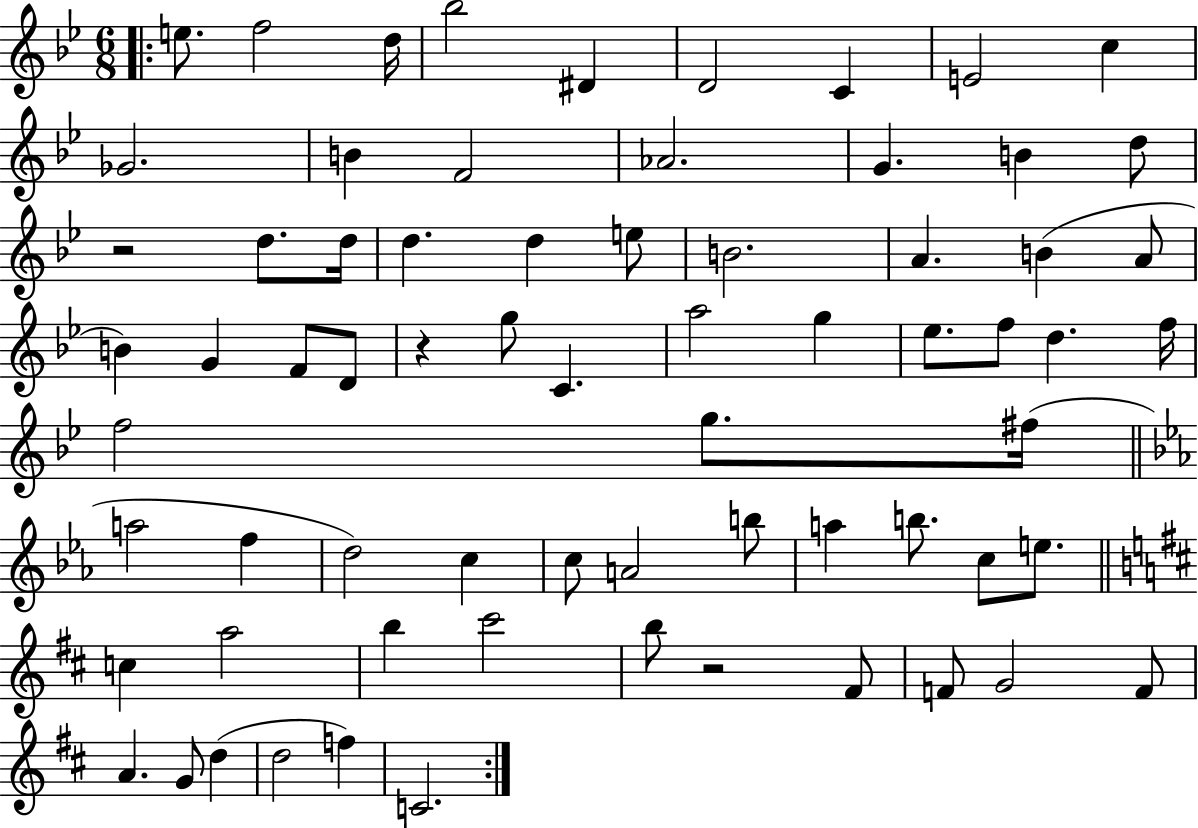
E5/e. F5/h D5/s Bb5/h D#4/q D4/h C4/q E4/h C5/q Gb4/h. B4/q F4/h Ab4/h. G4/q. B4/q D5/e R/h D5/e. D5/s D5/q. D5/q E5/e B4/h. A4/q. B4/q A4/e B4/q G4/q F4/e D4/e R/q G5/e C4/q. A5/h G5/q Eb5/e. F5/e D5/q. F5/s F5/h G5/e. F#5/s A5/h F5/q D5/h C5/q C5/e A4/h B5/e A5/q B5/e. C5/e E5/e. C5/q A5/h B5/q C#6/h B5/e R/h F#4/e F4/e G4/h F4/e A4/q. G4/e D5/q D5/h F5/q C4/h.